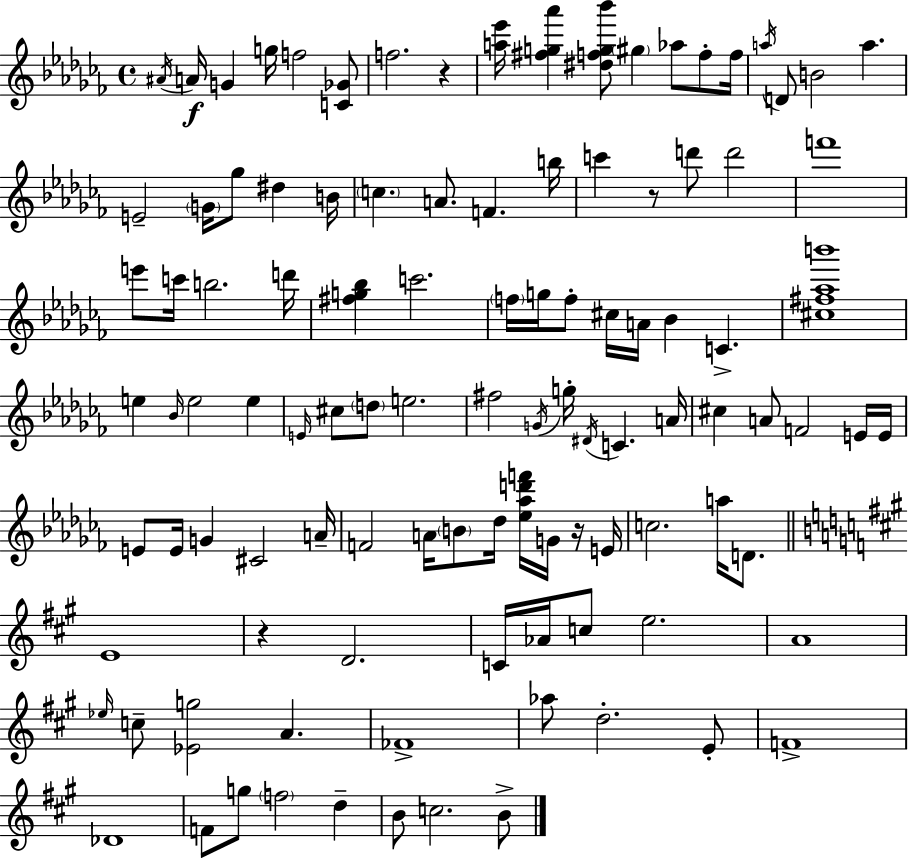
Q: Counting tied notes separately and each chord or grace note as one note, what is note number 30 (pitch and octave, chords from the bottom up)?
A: D6